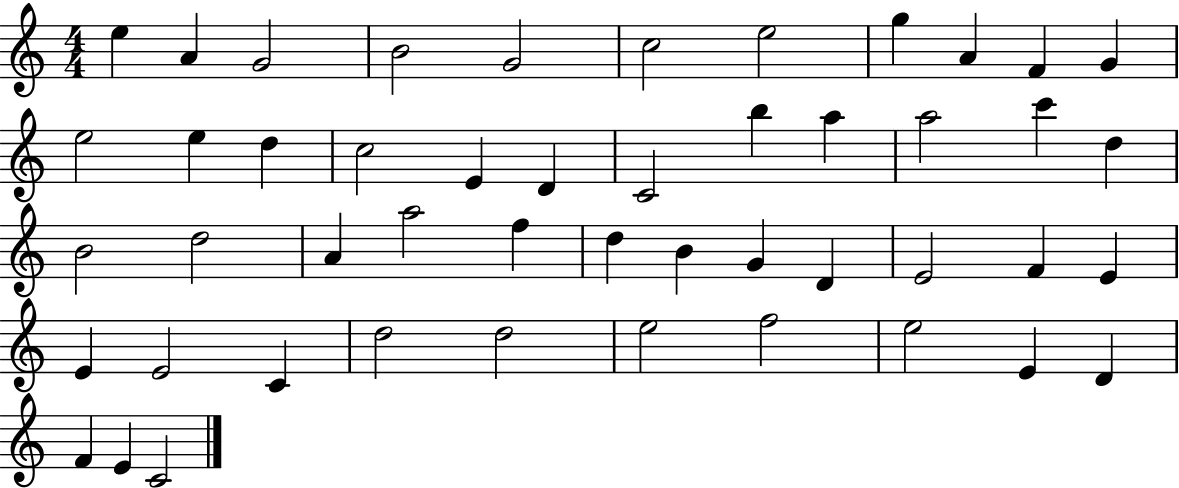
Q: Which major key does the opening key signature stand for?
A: C major